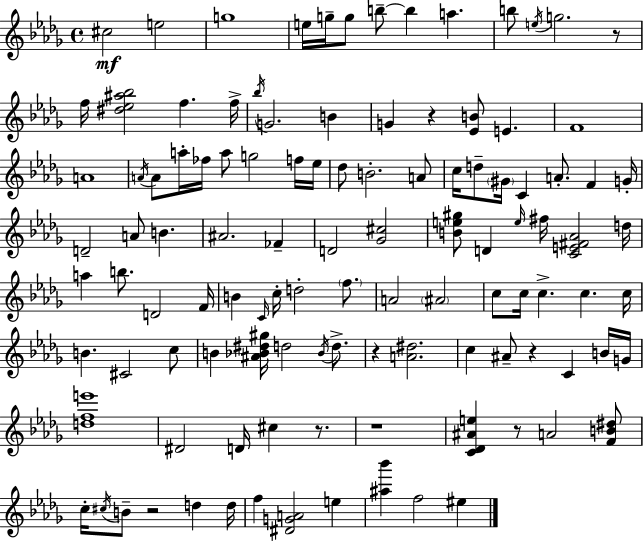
X:1
T:
M:C
L:1/8
K:Bbm
!mf!^c4 =e4 | =g8 | =e/2 !tenuto!=g/2 =g !tenuto!=b- =b2 =a3 | =b {/=e/2} =g6 z |
f/2 [^de^ab]4 f3 !accent!f/2 | {/b/2} =G6 =B2 | =G2 z2 [E=B] =E3 | F8 |
=A8 | {/=A/2} =A .=a/2 _f/2 =a =g4 =f/2 e/2 | d .=B6 =A | c/2 !tenuto!=d ^G/2 C2 .=A3/2 F2 .=G/2 |
!tenuto!=D4 =A =B3 | ^A6 !tenuto!_F2 | =D4 [G^c]4 | [=B=e^g] =D2 {=e/2} ^f/2 [C=E^FA]4 =d/2 |
=a2 =b3/2 =D4 F/2 | =B2 {C/2} .c/2 .=d4 f3/2 | =A4 ^A4 | c c/2 !accent!c3 c3 c/2 |
=B3 ^C4 =c | =B2 [^A_B^d^g]/2 =d4 {/_B/2} !accent!=d3/2 | z2 [=A^d]6 | c2 !tenuto!^A z2 C2 =B/2 =G/2 |
[=df=e']8 | ^D4 =D/2 ^c2 z3/2 | z8 | [CD^A=e]2 z =A4 [F=B^d] |
.c/2 {/^c/2} !tenuto!=B z4 =d2 =d/2 | f2 [^D=G=A]4 =e2 | [^ab']2 f4 ^e2 |]